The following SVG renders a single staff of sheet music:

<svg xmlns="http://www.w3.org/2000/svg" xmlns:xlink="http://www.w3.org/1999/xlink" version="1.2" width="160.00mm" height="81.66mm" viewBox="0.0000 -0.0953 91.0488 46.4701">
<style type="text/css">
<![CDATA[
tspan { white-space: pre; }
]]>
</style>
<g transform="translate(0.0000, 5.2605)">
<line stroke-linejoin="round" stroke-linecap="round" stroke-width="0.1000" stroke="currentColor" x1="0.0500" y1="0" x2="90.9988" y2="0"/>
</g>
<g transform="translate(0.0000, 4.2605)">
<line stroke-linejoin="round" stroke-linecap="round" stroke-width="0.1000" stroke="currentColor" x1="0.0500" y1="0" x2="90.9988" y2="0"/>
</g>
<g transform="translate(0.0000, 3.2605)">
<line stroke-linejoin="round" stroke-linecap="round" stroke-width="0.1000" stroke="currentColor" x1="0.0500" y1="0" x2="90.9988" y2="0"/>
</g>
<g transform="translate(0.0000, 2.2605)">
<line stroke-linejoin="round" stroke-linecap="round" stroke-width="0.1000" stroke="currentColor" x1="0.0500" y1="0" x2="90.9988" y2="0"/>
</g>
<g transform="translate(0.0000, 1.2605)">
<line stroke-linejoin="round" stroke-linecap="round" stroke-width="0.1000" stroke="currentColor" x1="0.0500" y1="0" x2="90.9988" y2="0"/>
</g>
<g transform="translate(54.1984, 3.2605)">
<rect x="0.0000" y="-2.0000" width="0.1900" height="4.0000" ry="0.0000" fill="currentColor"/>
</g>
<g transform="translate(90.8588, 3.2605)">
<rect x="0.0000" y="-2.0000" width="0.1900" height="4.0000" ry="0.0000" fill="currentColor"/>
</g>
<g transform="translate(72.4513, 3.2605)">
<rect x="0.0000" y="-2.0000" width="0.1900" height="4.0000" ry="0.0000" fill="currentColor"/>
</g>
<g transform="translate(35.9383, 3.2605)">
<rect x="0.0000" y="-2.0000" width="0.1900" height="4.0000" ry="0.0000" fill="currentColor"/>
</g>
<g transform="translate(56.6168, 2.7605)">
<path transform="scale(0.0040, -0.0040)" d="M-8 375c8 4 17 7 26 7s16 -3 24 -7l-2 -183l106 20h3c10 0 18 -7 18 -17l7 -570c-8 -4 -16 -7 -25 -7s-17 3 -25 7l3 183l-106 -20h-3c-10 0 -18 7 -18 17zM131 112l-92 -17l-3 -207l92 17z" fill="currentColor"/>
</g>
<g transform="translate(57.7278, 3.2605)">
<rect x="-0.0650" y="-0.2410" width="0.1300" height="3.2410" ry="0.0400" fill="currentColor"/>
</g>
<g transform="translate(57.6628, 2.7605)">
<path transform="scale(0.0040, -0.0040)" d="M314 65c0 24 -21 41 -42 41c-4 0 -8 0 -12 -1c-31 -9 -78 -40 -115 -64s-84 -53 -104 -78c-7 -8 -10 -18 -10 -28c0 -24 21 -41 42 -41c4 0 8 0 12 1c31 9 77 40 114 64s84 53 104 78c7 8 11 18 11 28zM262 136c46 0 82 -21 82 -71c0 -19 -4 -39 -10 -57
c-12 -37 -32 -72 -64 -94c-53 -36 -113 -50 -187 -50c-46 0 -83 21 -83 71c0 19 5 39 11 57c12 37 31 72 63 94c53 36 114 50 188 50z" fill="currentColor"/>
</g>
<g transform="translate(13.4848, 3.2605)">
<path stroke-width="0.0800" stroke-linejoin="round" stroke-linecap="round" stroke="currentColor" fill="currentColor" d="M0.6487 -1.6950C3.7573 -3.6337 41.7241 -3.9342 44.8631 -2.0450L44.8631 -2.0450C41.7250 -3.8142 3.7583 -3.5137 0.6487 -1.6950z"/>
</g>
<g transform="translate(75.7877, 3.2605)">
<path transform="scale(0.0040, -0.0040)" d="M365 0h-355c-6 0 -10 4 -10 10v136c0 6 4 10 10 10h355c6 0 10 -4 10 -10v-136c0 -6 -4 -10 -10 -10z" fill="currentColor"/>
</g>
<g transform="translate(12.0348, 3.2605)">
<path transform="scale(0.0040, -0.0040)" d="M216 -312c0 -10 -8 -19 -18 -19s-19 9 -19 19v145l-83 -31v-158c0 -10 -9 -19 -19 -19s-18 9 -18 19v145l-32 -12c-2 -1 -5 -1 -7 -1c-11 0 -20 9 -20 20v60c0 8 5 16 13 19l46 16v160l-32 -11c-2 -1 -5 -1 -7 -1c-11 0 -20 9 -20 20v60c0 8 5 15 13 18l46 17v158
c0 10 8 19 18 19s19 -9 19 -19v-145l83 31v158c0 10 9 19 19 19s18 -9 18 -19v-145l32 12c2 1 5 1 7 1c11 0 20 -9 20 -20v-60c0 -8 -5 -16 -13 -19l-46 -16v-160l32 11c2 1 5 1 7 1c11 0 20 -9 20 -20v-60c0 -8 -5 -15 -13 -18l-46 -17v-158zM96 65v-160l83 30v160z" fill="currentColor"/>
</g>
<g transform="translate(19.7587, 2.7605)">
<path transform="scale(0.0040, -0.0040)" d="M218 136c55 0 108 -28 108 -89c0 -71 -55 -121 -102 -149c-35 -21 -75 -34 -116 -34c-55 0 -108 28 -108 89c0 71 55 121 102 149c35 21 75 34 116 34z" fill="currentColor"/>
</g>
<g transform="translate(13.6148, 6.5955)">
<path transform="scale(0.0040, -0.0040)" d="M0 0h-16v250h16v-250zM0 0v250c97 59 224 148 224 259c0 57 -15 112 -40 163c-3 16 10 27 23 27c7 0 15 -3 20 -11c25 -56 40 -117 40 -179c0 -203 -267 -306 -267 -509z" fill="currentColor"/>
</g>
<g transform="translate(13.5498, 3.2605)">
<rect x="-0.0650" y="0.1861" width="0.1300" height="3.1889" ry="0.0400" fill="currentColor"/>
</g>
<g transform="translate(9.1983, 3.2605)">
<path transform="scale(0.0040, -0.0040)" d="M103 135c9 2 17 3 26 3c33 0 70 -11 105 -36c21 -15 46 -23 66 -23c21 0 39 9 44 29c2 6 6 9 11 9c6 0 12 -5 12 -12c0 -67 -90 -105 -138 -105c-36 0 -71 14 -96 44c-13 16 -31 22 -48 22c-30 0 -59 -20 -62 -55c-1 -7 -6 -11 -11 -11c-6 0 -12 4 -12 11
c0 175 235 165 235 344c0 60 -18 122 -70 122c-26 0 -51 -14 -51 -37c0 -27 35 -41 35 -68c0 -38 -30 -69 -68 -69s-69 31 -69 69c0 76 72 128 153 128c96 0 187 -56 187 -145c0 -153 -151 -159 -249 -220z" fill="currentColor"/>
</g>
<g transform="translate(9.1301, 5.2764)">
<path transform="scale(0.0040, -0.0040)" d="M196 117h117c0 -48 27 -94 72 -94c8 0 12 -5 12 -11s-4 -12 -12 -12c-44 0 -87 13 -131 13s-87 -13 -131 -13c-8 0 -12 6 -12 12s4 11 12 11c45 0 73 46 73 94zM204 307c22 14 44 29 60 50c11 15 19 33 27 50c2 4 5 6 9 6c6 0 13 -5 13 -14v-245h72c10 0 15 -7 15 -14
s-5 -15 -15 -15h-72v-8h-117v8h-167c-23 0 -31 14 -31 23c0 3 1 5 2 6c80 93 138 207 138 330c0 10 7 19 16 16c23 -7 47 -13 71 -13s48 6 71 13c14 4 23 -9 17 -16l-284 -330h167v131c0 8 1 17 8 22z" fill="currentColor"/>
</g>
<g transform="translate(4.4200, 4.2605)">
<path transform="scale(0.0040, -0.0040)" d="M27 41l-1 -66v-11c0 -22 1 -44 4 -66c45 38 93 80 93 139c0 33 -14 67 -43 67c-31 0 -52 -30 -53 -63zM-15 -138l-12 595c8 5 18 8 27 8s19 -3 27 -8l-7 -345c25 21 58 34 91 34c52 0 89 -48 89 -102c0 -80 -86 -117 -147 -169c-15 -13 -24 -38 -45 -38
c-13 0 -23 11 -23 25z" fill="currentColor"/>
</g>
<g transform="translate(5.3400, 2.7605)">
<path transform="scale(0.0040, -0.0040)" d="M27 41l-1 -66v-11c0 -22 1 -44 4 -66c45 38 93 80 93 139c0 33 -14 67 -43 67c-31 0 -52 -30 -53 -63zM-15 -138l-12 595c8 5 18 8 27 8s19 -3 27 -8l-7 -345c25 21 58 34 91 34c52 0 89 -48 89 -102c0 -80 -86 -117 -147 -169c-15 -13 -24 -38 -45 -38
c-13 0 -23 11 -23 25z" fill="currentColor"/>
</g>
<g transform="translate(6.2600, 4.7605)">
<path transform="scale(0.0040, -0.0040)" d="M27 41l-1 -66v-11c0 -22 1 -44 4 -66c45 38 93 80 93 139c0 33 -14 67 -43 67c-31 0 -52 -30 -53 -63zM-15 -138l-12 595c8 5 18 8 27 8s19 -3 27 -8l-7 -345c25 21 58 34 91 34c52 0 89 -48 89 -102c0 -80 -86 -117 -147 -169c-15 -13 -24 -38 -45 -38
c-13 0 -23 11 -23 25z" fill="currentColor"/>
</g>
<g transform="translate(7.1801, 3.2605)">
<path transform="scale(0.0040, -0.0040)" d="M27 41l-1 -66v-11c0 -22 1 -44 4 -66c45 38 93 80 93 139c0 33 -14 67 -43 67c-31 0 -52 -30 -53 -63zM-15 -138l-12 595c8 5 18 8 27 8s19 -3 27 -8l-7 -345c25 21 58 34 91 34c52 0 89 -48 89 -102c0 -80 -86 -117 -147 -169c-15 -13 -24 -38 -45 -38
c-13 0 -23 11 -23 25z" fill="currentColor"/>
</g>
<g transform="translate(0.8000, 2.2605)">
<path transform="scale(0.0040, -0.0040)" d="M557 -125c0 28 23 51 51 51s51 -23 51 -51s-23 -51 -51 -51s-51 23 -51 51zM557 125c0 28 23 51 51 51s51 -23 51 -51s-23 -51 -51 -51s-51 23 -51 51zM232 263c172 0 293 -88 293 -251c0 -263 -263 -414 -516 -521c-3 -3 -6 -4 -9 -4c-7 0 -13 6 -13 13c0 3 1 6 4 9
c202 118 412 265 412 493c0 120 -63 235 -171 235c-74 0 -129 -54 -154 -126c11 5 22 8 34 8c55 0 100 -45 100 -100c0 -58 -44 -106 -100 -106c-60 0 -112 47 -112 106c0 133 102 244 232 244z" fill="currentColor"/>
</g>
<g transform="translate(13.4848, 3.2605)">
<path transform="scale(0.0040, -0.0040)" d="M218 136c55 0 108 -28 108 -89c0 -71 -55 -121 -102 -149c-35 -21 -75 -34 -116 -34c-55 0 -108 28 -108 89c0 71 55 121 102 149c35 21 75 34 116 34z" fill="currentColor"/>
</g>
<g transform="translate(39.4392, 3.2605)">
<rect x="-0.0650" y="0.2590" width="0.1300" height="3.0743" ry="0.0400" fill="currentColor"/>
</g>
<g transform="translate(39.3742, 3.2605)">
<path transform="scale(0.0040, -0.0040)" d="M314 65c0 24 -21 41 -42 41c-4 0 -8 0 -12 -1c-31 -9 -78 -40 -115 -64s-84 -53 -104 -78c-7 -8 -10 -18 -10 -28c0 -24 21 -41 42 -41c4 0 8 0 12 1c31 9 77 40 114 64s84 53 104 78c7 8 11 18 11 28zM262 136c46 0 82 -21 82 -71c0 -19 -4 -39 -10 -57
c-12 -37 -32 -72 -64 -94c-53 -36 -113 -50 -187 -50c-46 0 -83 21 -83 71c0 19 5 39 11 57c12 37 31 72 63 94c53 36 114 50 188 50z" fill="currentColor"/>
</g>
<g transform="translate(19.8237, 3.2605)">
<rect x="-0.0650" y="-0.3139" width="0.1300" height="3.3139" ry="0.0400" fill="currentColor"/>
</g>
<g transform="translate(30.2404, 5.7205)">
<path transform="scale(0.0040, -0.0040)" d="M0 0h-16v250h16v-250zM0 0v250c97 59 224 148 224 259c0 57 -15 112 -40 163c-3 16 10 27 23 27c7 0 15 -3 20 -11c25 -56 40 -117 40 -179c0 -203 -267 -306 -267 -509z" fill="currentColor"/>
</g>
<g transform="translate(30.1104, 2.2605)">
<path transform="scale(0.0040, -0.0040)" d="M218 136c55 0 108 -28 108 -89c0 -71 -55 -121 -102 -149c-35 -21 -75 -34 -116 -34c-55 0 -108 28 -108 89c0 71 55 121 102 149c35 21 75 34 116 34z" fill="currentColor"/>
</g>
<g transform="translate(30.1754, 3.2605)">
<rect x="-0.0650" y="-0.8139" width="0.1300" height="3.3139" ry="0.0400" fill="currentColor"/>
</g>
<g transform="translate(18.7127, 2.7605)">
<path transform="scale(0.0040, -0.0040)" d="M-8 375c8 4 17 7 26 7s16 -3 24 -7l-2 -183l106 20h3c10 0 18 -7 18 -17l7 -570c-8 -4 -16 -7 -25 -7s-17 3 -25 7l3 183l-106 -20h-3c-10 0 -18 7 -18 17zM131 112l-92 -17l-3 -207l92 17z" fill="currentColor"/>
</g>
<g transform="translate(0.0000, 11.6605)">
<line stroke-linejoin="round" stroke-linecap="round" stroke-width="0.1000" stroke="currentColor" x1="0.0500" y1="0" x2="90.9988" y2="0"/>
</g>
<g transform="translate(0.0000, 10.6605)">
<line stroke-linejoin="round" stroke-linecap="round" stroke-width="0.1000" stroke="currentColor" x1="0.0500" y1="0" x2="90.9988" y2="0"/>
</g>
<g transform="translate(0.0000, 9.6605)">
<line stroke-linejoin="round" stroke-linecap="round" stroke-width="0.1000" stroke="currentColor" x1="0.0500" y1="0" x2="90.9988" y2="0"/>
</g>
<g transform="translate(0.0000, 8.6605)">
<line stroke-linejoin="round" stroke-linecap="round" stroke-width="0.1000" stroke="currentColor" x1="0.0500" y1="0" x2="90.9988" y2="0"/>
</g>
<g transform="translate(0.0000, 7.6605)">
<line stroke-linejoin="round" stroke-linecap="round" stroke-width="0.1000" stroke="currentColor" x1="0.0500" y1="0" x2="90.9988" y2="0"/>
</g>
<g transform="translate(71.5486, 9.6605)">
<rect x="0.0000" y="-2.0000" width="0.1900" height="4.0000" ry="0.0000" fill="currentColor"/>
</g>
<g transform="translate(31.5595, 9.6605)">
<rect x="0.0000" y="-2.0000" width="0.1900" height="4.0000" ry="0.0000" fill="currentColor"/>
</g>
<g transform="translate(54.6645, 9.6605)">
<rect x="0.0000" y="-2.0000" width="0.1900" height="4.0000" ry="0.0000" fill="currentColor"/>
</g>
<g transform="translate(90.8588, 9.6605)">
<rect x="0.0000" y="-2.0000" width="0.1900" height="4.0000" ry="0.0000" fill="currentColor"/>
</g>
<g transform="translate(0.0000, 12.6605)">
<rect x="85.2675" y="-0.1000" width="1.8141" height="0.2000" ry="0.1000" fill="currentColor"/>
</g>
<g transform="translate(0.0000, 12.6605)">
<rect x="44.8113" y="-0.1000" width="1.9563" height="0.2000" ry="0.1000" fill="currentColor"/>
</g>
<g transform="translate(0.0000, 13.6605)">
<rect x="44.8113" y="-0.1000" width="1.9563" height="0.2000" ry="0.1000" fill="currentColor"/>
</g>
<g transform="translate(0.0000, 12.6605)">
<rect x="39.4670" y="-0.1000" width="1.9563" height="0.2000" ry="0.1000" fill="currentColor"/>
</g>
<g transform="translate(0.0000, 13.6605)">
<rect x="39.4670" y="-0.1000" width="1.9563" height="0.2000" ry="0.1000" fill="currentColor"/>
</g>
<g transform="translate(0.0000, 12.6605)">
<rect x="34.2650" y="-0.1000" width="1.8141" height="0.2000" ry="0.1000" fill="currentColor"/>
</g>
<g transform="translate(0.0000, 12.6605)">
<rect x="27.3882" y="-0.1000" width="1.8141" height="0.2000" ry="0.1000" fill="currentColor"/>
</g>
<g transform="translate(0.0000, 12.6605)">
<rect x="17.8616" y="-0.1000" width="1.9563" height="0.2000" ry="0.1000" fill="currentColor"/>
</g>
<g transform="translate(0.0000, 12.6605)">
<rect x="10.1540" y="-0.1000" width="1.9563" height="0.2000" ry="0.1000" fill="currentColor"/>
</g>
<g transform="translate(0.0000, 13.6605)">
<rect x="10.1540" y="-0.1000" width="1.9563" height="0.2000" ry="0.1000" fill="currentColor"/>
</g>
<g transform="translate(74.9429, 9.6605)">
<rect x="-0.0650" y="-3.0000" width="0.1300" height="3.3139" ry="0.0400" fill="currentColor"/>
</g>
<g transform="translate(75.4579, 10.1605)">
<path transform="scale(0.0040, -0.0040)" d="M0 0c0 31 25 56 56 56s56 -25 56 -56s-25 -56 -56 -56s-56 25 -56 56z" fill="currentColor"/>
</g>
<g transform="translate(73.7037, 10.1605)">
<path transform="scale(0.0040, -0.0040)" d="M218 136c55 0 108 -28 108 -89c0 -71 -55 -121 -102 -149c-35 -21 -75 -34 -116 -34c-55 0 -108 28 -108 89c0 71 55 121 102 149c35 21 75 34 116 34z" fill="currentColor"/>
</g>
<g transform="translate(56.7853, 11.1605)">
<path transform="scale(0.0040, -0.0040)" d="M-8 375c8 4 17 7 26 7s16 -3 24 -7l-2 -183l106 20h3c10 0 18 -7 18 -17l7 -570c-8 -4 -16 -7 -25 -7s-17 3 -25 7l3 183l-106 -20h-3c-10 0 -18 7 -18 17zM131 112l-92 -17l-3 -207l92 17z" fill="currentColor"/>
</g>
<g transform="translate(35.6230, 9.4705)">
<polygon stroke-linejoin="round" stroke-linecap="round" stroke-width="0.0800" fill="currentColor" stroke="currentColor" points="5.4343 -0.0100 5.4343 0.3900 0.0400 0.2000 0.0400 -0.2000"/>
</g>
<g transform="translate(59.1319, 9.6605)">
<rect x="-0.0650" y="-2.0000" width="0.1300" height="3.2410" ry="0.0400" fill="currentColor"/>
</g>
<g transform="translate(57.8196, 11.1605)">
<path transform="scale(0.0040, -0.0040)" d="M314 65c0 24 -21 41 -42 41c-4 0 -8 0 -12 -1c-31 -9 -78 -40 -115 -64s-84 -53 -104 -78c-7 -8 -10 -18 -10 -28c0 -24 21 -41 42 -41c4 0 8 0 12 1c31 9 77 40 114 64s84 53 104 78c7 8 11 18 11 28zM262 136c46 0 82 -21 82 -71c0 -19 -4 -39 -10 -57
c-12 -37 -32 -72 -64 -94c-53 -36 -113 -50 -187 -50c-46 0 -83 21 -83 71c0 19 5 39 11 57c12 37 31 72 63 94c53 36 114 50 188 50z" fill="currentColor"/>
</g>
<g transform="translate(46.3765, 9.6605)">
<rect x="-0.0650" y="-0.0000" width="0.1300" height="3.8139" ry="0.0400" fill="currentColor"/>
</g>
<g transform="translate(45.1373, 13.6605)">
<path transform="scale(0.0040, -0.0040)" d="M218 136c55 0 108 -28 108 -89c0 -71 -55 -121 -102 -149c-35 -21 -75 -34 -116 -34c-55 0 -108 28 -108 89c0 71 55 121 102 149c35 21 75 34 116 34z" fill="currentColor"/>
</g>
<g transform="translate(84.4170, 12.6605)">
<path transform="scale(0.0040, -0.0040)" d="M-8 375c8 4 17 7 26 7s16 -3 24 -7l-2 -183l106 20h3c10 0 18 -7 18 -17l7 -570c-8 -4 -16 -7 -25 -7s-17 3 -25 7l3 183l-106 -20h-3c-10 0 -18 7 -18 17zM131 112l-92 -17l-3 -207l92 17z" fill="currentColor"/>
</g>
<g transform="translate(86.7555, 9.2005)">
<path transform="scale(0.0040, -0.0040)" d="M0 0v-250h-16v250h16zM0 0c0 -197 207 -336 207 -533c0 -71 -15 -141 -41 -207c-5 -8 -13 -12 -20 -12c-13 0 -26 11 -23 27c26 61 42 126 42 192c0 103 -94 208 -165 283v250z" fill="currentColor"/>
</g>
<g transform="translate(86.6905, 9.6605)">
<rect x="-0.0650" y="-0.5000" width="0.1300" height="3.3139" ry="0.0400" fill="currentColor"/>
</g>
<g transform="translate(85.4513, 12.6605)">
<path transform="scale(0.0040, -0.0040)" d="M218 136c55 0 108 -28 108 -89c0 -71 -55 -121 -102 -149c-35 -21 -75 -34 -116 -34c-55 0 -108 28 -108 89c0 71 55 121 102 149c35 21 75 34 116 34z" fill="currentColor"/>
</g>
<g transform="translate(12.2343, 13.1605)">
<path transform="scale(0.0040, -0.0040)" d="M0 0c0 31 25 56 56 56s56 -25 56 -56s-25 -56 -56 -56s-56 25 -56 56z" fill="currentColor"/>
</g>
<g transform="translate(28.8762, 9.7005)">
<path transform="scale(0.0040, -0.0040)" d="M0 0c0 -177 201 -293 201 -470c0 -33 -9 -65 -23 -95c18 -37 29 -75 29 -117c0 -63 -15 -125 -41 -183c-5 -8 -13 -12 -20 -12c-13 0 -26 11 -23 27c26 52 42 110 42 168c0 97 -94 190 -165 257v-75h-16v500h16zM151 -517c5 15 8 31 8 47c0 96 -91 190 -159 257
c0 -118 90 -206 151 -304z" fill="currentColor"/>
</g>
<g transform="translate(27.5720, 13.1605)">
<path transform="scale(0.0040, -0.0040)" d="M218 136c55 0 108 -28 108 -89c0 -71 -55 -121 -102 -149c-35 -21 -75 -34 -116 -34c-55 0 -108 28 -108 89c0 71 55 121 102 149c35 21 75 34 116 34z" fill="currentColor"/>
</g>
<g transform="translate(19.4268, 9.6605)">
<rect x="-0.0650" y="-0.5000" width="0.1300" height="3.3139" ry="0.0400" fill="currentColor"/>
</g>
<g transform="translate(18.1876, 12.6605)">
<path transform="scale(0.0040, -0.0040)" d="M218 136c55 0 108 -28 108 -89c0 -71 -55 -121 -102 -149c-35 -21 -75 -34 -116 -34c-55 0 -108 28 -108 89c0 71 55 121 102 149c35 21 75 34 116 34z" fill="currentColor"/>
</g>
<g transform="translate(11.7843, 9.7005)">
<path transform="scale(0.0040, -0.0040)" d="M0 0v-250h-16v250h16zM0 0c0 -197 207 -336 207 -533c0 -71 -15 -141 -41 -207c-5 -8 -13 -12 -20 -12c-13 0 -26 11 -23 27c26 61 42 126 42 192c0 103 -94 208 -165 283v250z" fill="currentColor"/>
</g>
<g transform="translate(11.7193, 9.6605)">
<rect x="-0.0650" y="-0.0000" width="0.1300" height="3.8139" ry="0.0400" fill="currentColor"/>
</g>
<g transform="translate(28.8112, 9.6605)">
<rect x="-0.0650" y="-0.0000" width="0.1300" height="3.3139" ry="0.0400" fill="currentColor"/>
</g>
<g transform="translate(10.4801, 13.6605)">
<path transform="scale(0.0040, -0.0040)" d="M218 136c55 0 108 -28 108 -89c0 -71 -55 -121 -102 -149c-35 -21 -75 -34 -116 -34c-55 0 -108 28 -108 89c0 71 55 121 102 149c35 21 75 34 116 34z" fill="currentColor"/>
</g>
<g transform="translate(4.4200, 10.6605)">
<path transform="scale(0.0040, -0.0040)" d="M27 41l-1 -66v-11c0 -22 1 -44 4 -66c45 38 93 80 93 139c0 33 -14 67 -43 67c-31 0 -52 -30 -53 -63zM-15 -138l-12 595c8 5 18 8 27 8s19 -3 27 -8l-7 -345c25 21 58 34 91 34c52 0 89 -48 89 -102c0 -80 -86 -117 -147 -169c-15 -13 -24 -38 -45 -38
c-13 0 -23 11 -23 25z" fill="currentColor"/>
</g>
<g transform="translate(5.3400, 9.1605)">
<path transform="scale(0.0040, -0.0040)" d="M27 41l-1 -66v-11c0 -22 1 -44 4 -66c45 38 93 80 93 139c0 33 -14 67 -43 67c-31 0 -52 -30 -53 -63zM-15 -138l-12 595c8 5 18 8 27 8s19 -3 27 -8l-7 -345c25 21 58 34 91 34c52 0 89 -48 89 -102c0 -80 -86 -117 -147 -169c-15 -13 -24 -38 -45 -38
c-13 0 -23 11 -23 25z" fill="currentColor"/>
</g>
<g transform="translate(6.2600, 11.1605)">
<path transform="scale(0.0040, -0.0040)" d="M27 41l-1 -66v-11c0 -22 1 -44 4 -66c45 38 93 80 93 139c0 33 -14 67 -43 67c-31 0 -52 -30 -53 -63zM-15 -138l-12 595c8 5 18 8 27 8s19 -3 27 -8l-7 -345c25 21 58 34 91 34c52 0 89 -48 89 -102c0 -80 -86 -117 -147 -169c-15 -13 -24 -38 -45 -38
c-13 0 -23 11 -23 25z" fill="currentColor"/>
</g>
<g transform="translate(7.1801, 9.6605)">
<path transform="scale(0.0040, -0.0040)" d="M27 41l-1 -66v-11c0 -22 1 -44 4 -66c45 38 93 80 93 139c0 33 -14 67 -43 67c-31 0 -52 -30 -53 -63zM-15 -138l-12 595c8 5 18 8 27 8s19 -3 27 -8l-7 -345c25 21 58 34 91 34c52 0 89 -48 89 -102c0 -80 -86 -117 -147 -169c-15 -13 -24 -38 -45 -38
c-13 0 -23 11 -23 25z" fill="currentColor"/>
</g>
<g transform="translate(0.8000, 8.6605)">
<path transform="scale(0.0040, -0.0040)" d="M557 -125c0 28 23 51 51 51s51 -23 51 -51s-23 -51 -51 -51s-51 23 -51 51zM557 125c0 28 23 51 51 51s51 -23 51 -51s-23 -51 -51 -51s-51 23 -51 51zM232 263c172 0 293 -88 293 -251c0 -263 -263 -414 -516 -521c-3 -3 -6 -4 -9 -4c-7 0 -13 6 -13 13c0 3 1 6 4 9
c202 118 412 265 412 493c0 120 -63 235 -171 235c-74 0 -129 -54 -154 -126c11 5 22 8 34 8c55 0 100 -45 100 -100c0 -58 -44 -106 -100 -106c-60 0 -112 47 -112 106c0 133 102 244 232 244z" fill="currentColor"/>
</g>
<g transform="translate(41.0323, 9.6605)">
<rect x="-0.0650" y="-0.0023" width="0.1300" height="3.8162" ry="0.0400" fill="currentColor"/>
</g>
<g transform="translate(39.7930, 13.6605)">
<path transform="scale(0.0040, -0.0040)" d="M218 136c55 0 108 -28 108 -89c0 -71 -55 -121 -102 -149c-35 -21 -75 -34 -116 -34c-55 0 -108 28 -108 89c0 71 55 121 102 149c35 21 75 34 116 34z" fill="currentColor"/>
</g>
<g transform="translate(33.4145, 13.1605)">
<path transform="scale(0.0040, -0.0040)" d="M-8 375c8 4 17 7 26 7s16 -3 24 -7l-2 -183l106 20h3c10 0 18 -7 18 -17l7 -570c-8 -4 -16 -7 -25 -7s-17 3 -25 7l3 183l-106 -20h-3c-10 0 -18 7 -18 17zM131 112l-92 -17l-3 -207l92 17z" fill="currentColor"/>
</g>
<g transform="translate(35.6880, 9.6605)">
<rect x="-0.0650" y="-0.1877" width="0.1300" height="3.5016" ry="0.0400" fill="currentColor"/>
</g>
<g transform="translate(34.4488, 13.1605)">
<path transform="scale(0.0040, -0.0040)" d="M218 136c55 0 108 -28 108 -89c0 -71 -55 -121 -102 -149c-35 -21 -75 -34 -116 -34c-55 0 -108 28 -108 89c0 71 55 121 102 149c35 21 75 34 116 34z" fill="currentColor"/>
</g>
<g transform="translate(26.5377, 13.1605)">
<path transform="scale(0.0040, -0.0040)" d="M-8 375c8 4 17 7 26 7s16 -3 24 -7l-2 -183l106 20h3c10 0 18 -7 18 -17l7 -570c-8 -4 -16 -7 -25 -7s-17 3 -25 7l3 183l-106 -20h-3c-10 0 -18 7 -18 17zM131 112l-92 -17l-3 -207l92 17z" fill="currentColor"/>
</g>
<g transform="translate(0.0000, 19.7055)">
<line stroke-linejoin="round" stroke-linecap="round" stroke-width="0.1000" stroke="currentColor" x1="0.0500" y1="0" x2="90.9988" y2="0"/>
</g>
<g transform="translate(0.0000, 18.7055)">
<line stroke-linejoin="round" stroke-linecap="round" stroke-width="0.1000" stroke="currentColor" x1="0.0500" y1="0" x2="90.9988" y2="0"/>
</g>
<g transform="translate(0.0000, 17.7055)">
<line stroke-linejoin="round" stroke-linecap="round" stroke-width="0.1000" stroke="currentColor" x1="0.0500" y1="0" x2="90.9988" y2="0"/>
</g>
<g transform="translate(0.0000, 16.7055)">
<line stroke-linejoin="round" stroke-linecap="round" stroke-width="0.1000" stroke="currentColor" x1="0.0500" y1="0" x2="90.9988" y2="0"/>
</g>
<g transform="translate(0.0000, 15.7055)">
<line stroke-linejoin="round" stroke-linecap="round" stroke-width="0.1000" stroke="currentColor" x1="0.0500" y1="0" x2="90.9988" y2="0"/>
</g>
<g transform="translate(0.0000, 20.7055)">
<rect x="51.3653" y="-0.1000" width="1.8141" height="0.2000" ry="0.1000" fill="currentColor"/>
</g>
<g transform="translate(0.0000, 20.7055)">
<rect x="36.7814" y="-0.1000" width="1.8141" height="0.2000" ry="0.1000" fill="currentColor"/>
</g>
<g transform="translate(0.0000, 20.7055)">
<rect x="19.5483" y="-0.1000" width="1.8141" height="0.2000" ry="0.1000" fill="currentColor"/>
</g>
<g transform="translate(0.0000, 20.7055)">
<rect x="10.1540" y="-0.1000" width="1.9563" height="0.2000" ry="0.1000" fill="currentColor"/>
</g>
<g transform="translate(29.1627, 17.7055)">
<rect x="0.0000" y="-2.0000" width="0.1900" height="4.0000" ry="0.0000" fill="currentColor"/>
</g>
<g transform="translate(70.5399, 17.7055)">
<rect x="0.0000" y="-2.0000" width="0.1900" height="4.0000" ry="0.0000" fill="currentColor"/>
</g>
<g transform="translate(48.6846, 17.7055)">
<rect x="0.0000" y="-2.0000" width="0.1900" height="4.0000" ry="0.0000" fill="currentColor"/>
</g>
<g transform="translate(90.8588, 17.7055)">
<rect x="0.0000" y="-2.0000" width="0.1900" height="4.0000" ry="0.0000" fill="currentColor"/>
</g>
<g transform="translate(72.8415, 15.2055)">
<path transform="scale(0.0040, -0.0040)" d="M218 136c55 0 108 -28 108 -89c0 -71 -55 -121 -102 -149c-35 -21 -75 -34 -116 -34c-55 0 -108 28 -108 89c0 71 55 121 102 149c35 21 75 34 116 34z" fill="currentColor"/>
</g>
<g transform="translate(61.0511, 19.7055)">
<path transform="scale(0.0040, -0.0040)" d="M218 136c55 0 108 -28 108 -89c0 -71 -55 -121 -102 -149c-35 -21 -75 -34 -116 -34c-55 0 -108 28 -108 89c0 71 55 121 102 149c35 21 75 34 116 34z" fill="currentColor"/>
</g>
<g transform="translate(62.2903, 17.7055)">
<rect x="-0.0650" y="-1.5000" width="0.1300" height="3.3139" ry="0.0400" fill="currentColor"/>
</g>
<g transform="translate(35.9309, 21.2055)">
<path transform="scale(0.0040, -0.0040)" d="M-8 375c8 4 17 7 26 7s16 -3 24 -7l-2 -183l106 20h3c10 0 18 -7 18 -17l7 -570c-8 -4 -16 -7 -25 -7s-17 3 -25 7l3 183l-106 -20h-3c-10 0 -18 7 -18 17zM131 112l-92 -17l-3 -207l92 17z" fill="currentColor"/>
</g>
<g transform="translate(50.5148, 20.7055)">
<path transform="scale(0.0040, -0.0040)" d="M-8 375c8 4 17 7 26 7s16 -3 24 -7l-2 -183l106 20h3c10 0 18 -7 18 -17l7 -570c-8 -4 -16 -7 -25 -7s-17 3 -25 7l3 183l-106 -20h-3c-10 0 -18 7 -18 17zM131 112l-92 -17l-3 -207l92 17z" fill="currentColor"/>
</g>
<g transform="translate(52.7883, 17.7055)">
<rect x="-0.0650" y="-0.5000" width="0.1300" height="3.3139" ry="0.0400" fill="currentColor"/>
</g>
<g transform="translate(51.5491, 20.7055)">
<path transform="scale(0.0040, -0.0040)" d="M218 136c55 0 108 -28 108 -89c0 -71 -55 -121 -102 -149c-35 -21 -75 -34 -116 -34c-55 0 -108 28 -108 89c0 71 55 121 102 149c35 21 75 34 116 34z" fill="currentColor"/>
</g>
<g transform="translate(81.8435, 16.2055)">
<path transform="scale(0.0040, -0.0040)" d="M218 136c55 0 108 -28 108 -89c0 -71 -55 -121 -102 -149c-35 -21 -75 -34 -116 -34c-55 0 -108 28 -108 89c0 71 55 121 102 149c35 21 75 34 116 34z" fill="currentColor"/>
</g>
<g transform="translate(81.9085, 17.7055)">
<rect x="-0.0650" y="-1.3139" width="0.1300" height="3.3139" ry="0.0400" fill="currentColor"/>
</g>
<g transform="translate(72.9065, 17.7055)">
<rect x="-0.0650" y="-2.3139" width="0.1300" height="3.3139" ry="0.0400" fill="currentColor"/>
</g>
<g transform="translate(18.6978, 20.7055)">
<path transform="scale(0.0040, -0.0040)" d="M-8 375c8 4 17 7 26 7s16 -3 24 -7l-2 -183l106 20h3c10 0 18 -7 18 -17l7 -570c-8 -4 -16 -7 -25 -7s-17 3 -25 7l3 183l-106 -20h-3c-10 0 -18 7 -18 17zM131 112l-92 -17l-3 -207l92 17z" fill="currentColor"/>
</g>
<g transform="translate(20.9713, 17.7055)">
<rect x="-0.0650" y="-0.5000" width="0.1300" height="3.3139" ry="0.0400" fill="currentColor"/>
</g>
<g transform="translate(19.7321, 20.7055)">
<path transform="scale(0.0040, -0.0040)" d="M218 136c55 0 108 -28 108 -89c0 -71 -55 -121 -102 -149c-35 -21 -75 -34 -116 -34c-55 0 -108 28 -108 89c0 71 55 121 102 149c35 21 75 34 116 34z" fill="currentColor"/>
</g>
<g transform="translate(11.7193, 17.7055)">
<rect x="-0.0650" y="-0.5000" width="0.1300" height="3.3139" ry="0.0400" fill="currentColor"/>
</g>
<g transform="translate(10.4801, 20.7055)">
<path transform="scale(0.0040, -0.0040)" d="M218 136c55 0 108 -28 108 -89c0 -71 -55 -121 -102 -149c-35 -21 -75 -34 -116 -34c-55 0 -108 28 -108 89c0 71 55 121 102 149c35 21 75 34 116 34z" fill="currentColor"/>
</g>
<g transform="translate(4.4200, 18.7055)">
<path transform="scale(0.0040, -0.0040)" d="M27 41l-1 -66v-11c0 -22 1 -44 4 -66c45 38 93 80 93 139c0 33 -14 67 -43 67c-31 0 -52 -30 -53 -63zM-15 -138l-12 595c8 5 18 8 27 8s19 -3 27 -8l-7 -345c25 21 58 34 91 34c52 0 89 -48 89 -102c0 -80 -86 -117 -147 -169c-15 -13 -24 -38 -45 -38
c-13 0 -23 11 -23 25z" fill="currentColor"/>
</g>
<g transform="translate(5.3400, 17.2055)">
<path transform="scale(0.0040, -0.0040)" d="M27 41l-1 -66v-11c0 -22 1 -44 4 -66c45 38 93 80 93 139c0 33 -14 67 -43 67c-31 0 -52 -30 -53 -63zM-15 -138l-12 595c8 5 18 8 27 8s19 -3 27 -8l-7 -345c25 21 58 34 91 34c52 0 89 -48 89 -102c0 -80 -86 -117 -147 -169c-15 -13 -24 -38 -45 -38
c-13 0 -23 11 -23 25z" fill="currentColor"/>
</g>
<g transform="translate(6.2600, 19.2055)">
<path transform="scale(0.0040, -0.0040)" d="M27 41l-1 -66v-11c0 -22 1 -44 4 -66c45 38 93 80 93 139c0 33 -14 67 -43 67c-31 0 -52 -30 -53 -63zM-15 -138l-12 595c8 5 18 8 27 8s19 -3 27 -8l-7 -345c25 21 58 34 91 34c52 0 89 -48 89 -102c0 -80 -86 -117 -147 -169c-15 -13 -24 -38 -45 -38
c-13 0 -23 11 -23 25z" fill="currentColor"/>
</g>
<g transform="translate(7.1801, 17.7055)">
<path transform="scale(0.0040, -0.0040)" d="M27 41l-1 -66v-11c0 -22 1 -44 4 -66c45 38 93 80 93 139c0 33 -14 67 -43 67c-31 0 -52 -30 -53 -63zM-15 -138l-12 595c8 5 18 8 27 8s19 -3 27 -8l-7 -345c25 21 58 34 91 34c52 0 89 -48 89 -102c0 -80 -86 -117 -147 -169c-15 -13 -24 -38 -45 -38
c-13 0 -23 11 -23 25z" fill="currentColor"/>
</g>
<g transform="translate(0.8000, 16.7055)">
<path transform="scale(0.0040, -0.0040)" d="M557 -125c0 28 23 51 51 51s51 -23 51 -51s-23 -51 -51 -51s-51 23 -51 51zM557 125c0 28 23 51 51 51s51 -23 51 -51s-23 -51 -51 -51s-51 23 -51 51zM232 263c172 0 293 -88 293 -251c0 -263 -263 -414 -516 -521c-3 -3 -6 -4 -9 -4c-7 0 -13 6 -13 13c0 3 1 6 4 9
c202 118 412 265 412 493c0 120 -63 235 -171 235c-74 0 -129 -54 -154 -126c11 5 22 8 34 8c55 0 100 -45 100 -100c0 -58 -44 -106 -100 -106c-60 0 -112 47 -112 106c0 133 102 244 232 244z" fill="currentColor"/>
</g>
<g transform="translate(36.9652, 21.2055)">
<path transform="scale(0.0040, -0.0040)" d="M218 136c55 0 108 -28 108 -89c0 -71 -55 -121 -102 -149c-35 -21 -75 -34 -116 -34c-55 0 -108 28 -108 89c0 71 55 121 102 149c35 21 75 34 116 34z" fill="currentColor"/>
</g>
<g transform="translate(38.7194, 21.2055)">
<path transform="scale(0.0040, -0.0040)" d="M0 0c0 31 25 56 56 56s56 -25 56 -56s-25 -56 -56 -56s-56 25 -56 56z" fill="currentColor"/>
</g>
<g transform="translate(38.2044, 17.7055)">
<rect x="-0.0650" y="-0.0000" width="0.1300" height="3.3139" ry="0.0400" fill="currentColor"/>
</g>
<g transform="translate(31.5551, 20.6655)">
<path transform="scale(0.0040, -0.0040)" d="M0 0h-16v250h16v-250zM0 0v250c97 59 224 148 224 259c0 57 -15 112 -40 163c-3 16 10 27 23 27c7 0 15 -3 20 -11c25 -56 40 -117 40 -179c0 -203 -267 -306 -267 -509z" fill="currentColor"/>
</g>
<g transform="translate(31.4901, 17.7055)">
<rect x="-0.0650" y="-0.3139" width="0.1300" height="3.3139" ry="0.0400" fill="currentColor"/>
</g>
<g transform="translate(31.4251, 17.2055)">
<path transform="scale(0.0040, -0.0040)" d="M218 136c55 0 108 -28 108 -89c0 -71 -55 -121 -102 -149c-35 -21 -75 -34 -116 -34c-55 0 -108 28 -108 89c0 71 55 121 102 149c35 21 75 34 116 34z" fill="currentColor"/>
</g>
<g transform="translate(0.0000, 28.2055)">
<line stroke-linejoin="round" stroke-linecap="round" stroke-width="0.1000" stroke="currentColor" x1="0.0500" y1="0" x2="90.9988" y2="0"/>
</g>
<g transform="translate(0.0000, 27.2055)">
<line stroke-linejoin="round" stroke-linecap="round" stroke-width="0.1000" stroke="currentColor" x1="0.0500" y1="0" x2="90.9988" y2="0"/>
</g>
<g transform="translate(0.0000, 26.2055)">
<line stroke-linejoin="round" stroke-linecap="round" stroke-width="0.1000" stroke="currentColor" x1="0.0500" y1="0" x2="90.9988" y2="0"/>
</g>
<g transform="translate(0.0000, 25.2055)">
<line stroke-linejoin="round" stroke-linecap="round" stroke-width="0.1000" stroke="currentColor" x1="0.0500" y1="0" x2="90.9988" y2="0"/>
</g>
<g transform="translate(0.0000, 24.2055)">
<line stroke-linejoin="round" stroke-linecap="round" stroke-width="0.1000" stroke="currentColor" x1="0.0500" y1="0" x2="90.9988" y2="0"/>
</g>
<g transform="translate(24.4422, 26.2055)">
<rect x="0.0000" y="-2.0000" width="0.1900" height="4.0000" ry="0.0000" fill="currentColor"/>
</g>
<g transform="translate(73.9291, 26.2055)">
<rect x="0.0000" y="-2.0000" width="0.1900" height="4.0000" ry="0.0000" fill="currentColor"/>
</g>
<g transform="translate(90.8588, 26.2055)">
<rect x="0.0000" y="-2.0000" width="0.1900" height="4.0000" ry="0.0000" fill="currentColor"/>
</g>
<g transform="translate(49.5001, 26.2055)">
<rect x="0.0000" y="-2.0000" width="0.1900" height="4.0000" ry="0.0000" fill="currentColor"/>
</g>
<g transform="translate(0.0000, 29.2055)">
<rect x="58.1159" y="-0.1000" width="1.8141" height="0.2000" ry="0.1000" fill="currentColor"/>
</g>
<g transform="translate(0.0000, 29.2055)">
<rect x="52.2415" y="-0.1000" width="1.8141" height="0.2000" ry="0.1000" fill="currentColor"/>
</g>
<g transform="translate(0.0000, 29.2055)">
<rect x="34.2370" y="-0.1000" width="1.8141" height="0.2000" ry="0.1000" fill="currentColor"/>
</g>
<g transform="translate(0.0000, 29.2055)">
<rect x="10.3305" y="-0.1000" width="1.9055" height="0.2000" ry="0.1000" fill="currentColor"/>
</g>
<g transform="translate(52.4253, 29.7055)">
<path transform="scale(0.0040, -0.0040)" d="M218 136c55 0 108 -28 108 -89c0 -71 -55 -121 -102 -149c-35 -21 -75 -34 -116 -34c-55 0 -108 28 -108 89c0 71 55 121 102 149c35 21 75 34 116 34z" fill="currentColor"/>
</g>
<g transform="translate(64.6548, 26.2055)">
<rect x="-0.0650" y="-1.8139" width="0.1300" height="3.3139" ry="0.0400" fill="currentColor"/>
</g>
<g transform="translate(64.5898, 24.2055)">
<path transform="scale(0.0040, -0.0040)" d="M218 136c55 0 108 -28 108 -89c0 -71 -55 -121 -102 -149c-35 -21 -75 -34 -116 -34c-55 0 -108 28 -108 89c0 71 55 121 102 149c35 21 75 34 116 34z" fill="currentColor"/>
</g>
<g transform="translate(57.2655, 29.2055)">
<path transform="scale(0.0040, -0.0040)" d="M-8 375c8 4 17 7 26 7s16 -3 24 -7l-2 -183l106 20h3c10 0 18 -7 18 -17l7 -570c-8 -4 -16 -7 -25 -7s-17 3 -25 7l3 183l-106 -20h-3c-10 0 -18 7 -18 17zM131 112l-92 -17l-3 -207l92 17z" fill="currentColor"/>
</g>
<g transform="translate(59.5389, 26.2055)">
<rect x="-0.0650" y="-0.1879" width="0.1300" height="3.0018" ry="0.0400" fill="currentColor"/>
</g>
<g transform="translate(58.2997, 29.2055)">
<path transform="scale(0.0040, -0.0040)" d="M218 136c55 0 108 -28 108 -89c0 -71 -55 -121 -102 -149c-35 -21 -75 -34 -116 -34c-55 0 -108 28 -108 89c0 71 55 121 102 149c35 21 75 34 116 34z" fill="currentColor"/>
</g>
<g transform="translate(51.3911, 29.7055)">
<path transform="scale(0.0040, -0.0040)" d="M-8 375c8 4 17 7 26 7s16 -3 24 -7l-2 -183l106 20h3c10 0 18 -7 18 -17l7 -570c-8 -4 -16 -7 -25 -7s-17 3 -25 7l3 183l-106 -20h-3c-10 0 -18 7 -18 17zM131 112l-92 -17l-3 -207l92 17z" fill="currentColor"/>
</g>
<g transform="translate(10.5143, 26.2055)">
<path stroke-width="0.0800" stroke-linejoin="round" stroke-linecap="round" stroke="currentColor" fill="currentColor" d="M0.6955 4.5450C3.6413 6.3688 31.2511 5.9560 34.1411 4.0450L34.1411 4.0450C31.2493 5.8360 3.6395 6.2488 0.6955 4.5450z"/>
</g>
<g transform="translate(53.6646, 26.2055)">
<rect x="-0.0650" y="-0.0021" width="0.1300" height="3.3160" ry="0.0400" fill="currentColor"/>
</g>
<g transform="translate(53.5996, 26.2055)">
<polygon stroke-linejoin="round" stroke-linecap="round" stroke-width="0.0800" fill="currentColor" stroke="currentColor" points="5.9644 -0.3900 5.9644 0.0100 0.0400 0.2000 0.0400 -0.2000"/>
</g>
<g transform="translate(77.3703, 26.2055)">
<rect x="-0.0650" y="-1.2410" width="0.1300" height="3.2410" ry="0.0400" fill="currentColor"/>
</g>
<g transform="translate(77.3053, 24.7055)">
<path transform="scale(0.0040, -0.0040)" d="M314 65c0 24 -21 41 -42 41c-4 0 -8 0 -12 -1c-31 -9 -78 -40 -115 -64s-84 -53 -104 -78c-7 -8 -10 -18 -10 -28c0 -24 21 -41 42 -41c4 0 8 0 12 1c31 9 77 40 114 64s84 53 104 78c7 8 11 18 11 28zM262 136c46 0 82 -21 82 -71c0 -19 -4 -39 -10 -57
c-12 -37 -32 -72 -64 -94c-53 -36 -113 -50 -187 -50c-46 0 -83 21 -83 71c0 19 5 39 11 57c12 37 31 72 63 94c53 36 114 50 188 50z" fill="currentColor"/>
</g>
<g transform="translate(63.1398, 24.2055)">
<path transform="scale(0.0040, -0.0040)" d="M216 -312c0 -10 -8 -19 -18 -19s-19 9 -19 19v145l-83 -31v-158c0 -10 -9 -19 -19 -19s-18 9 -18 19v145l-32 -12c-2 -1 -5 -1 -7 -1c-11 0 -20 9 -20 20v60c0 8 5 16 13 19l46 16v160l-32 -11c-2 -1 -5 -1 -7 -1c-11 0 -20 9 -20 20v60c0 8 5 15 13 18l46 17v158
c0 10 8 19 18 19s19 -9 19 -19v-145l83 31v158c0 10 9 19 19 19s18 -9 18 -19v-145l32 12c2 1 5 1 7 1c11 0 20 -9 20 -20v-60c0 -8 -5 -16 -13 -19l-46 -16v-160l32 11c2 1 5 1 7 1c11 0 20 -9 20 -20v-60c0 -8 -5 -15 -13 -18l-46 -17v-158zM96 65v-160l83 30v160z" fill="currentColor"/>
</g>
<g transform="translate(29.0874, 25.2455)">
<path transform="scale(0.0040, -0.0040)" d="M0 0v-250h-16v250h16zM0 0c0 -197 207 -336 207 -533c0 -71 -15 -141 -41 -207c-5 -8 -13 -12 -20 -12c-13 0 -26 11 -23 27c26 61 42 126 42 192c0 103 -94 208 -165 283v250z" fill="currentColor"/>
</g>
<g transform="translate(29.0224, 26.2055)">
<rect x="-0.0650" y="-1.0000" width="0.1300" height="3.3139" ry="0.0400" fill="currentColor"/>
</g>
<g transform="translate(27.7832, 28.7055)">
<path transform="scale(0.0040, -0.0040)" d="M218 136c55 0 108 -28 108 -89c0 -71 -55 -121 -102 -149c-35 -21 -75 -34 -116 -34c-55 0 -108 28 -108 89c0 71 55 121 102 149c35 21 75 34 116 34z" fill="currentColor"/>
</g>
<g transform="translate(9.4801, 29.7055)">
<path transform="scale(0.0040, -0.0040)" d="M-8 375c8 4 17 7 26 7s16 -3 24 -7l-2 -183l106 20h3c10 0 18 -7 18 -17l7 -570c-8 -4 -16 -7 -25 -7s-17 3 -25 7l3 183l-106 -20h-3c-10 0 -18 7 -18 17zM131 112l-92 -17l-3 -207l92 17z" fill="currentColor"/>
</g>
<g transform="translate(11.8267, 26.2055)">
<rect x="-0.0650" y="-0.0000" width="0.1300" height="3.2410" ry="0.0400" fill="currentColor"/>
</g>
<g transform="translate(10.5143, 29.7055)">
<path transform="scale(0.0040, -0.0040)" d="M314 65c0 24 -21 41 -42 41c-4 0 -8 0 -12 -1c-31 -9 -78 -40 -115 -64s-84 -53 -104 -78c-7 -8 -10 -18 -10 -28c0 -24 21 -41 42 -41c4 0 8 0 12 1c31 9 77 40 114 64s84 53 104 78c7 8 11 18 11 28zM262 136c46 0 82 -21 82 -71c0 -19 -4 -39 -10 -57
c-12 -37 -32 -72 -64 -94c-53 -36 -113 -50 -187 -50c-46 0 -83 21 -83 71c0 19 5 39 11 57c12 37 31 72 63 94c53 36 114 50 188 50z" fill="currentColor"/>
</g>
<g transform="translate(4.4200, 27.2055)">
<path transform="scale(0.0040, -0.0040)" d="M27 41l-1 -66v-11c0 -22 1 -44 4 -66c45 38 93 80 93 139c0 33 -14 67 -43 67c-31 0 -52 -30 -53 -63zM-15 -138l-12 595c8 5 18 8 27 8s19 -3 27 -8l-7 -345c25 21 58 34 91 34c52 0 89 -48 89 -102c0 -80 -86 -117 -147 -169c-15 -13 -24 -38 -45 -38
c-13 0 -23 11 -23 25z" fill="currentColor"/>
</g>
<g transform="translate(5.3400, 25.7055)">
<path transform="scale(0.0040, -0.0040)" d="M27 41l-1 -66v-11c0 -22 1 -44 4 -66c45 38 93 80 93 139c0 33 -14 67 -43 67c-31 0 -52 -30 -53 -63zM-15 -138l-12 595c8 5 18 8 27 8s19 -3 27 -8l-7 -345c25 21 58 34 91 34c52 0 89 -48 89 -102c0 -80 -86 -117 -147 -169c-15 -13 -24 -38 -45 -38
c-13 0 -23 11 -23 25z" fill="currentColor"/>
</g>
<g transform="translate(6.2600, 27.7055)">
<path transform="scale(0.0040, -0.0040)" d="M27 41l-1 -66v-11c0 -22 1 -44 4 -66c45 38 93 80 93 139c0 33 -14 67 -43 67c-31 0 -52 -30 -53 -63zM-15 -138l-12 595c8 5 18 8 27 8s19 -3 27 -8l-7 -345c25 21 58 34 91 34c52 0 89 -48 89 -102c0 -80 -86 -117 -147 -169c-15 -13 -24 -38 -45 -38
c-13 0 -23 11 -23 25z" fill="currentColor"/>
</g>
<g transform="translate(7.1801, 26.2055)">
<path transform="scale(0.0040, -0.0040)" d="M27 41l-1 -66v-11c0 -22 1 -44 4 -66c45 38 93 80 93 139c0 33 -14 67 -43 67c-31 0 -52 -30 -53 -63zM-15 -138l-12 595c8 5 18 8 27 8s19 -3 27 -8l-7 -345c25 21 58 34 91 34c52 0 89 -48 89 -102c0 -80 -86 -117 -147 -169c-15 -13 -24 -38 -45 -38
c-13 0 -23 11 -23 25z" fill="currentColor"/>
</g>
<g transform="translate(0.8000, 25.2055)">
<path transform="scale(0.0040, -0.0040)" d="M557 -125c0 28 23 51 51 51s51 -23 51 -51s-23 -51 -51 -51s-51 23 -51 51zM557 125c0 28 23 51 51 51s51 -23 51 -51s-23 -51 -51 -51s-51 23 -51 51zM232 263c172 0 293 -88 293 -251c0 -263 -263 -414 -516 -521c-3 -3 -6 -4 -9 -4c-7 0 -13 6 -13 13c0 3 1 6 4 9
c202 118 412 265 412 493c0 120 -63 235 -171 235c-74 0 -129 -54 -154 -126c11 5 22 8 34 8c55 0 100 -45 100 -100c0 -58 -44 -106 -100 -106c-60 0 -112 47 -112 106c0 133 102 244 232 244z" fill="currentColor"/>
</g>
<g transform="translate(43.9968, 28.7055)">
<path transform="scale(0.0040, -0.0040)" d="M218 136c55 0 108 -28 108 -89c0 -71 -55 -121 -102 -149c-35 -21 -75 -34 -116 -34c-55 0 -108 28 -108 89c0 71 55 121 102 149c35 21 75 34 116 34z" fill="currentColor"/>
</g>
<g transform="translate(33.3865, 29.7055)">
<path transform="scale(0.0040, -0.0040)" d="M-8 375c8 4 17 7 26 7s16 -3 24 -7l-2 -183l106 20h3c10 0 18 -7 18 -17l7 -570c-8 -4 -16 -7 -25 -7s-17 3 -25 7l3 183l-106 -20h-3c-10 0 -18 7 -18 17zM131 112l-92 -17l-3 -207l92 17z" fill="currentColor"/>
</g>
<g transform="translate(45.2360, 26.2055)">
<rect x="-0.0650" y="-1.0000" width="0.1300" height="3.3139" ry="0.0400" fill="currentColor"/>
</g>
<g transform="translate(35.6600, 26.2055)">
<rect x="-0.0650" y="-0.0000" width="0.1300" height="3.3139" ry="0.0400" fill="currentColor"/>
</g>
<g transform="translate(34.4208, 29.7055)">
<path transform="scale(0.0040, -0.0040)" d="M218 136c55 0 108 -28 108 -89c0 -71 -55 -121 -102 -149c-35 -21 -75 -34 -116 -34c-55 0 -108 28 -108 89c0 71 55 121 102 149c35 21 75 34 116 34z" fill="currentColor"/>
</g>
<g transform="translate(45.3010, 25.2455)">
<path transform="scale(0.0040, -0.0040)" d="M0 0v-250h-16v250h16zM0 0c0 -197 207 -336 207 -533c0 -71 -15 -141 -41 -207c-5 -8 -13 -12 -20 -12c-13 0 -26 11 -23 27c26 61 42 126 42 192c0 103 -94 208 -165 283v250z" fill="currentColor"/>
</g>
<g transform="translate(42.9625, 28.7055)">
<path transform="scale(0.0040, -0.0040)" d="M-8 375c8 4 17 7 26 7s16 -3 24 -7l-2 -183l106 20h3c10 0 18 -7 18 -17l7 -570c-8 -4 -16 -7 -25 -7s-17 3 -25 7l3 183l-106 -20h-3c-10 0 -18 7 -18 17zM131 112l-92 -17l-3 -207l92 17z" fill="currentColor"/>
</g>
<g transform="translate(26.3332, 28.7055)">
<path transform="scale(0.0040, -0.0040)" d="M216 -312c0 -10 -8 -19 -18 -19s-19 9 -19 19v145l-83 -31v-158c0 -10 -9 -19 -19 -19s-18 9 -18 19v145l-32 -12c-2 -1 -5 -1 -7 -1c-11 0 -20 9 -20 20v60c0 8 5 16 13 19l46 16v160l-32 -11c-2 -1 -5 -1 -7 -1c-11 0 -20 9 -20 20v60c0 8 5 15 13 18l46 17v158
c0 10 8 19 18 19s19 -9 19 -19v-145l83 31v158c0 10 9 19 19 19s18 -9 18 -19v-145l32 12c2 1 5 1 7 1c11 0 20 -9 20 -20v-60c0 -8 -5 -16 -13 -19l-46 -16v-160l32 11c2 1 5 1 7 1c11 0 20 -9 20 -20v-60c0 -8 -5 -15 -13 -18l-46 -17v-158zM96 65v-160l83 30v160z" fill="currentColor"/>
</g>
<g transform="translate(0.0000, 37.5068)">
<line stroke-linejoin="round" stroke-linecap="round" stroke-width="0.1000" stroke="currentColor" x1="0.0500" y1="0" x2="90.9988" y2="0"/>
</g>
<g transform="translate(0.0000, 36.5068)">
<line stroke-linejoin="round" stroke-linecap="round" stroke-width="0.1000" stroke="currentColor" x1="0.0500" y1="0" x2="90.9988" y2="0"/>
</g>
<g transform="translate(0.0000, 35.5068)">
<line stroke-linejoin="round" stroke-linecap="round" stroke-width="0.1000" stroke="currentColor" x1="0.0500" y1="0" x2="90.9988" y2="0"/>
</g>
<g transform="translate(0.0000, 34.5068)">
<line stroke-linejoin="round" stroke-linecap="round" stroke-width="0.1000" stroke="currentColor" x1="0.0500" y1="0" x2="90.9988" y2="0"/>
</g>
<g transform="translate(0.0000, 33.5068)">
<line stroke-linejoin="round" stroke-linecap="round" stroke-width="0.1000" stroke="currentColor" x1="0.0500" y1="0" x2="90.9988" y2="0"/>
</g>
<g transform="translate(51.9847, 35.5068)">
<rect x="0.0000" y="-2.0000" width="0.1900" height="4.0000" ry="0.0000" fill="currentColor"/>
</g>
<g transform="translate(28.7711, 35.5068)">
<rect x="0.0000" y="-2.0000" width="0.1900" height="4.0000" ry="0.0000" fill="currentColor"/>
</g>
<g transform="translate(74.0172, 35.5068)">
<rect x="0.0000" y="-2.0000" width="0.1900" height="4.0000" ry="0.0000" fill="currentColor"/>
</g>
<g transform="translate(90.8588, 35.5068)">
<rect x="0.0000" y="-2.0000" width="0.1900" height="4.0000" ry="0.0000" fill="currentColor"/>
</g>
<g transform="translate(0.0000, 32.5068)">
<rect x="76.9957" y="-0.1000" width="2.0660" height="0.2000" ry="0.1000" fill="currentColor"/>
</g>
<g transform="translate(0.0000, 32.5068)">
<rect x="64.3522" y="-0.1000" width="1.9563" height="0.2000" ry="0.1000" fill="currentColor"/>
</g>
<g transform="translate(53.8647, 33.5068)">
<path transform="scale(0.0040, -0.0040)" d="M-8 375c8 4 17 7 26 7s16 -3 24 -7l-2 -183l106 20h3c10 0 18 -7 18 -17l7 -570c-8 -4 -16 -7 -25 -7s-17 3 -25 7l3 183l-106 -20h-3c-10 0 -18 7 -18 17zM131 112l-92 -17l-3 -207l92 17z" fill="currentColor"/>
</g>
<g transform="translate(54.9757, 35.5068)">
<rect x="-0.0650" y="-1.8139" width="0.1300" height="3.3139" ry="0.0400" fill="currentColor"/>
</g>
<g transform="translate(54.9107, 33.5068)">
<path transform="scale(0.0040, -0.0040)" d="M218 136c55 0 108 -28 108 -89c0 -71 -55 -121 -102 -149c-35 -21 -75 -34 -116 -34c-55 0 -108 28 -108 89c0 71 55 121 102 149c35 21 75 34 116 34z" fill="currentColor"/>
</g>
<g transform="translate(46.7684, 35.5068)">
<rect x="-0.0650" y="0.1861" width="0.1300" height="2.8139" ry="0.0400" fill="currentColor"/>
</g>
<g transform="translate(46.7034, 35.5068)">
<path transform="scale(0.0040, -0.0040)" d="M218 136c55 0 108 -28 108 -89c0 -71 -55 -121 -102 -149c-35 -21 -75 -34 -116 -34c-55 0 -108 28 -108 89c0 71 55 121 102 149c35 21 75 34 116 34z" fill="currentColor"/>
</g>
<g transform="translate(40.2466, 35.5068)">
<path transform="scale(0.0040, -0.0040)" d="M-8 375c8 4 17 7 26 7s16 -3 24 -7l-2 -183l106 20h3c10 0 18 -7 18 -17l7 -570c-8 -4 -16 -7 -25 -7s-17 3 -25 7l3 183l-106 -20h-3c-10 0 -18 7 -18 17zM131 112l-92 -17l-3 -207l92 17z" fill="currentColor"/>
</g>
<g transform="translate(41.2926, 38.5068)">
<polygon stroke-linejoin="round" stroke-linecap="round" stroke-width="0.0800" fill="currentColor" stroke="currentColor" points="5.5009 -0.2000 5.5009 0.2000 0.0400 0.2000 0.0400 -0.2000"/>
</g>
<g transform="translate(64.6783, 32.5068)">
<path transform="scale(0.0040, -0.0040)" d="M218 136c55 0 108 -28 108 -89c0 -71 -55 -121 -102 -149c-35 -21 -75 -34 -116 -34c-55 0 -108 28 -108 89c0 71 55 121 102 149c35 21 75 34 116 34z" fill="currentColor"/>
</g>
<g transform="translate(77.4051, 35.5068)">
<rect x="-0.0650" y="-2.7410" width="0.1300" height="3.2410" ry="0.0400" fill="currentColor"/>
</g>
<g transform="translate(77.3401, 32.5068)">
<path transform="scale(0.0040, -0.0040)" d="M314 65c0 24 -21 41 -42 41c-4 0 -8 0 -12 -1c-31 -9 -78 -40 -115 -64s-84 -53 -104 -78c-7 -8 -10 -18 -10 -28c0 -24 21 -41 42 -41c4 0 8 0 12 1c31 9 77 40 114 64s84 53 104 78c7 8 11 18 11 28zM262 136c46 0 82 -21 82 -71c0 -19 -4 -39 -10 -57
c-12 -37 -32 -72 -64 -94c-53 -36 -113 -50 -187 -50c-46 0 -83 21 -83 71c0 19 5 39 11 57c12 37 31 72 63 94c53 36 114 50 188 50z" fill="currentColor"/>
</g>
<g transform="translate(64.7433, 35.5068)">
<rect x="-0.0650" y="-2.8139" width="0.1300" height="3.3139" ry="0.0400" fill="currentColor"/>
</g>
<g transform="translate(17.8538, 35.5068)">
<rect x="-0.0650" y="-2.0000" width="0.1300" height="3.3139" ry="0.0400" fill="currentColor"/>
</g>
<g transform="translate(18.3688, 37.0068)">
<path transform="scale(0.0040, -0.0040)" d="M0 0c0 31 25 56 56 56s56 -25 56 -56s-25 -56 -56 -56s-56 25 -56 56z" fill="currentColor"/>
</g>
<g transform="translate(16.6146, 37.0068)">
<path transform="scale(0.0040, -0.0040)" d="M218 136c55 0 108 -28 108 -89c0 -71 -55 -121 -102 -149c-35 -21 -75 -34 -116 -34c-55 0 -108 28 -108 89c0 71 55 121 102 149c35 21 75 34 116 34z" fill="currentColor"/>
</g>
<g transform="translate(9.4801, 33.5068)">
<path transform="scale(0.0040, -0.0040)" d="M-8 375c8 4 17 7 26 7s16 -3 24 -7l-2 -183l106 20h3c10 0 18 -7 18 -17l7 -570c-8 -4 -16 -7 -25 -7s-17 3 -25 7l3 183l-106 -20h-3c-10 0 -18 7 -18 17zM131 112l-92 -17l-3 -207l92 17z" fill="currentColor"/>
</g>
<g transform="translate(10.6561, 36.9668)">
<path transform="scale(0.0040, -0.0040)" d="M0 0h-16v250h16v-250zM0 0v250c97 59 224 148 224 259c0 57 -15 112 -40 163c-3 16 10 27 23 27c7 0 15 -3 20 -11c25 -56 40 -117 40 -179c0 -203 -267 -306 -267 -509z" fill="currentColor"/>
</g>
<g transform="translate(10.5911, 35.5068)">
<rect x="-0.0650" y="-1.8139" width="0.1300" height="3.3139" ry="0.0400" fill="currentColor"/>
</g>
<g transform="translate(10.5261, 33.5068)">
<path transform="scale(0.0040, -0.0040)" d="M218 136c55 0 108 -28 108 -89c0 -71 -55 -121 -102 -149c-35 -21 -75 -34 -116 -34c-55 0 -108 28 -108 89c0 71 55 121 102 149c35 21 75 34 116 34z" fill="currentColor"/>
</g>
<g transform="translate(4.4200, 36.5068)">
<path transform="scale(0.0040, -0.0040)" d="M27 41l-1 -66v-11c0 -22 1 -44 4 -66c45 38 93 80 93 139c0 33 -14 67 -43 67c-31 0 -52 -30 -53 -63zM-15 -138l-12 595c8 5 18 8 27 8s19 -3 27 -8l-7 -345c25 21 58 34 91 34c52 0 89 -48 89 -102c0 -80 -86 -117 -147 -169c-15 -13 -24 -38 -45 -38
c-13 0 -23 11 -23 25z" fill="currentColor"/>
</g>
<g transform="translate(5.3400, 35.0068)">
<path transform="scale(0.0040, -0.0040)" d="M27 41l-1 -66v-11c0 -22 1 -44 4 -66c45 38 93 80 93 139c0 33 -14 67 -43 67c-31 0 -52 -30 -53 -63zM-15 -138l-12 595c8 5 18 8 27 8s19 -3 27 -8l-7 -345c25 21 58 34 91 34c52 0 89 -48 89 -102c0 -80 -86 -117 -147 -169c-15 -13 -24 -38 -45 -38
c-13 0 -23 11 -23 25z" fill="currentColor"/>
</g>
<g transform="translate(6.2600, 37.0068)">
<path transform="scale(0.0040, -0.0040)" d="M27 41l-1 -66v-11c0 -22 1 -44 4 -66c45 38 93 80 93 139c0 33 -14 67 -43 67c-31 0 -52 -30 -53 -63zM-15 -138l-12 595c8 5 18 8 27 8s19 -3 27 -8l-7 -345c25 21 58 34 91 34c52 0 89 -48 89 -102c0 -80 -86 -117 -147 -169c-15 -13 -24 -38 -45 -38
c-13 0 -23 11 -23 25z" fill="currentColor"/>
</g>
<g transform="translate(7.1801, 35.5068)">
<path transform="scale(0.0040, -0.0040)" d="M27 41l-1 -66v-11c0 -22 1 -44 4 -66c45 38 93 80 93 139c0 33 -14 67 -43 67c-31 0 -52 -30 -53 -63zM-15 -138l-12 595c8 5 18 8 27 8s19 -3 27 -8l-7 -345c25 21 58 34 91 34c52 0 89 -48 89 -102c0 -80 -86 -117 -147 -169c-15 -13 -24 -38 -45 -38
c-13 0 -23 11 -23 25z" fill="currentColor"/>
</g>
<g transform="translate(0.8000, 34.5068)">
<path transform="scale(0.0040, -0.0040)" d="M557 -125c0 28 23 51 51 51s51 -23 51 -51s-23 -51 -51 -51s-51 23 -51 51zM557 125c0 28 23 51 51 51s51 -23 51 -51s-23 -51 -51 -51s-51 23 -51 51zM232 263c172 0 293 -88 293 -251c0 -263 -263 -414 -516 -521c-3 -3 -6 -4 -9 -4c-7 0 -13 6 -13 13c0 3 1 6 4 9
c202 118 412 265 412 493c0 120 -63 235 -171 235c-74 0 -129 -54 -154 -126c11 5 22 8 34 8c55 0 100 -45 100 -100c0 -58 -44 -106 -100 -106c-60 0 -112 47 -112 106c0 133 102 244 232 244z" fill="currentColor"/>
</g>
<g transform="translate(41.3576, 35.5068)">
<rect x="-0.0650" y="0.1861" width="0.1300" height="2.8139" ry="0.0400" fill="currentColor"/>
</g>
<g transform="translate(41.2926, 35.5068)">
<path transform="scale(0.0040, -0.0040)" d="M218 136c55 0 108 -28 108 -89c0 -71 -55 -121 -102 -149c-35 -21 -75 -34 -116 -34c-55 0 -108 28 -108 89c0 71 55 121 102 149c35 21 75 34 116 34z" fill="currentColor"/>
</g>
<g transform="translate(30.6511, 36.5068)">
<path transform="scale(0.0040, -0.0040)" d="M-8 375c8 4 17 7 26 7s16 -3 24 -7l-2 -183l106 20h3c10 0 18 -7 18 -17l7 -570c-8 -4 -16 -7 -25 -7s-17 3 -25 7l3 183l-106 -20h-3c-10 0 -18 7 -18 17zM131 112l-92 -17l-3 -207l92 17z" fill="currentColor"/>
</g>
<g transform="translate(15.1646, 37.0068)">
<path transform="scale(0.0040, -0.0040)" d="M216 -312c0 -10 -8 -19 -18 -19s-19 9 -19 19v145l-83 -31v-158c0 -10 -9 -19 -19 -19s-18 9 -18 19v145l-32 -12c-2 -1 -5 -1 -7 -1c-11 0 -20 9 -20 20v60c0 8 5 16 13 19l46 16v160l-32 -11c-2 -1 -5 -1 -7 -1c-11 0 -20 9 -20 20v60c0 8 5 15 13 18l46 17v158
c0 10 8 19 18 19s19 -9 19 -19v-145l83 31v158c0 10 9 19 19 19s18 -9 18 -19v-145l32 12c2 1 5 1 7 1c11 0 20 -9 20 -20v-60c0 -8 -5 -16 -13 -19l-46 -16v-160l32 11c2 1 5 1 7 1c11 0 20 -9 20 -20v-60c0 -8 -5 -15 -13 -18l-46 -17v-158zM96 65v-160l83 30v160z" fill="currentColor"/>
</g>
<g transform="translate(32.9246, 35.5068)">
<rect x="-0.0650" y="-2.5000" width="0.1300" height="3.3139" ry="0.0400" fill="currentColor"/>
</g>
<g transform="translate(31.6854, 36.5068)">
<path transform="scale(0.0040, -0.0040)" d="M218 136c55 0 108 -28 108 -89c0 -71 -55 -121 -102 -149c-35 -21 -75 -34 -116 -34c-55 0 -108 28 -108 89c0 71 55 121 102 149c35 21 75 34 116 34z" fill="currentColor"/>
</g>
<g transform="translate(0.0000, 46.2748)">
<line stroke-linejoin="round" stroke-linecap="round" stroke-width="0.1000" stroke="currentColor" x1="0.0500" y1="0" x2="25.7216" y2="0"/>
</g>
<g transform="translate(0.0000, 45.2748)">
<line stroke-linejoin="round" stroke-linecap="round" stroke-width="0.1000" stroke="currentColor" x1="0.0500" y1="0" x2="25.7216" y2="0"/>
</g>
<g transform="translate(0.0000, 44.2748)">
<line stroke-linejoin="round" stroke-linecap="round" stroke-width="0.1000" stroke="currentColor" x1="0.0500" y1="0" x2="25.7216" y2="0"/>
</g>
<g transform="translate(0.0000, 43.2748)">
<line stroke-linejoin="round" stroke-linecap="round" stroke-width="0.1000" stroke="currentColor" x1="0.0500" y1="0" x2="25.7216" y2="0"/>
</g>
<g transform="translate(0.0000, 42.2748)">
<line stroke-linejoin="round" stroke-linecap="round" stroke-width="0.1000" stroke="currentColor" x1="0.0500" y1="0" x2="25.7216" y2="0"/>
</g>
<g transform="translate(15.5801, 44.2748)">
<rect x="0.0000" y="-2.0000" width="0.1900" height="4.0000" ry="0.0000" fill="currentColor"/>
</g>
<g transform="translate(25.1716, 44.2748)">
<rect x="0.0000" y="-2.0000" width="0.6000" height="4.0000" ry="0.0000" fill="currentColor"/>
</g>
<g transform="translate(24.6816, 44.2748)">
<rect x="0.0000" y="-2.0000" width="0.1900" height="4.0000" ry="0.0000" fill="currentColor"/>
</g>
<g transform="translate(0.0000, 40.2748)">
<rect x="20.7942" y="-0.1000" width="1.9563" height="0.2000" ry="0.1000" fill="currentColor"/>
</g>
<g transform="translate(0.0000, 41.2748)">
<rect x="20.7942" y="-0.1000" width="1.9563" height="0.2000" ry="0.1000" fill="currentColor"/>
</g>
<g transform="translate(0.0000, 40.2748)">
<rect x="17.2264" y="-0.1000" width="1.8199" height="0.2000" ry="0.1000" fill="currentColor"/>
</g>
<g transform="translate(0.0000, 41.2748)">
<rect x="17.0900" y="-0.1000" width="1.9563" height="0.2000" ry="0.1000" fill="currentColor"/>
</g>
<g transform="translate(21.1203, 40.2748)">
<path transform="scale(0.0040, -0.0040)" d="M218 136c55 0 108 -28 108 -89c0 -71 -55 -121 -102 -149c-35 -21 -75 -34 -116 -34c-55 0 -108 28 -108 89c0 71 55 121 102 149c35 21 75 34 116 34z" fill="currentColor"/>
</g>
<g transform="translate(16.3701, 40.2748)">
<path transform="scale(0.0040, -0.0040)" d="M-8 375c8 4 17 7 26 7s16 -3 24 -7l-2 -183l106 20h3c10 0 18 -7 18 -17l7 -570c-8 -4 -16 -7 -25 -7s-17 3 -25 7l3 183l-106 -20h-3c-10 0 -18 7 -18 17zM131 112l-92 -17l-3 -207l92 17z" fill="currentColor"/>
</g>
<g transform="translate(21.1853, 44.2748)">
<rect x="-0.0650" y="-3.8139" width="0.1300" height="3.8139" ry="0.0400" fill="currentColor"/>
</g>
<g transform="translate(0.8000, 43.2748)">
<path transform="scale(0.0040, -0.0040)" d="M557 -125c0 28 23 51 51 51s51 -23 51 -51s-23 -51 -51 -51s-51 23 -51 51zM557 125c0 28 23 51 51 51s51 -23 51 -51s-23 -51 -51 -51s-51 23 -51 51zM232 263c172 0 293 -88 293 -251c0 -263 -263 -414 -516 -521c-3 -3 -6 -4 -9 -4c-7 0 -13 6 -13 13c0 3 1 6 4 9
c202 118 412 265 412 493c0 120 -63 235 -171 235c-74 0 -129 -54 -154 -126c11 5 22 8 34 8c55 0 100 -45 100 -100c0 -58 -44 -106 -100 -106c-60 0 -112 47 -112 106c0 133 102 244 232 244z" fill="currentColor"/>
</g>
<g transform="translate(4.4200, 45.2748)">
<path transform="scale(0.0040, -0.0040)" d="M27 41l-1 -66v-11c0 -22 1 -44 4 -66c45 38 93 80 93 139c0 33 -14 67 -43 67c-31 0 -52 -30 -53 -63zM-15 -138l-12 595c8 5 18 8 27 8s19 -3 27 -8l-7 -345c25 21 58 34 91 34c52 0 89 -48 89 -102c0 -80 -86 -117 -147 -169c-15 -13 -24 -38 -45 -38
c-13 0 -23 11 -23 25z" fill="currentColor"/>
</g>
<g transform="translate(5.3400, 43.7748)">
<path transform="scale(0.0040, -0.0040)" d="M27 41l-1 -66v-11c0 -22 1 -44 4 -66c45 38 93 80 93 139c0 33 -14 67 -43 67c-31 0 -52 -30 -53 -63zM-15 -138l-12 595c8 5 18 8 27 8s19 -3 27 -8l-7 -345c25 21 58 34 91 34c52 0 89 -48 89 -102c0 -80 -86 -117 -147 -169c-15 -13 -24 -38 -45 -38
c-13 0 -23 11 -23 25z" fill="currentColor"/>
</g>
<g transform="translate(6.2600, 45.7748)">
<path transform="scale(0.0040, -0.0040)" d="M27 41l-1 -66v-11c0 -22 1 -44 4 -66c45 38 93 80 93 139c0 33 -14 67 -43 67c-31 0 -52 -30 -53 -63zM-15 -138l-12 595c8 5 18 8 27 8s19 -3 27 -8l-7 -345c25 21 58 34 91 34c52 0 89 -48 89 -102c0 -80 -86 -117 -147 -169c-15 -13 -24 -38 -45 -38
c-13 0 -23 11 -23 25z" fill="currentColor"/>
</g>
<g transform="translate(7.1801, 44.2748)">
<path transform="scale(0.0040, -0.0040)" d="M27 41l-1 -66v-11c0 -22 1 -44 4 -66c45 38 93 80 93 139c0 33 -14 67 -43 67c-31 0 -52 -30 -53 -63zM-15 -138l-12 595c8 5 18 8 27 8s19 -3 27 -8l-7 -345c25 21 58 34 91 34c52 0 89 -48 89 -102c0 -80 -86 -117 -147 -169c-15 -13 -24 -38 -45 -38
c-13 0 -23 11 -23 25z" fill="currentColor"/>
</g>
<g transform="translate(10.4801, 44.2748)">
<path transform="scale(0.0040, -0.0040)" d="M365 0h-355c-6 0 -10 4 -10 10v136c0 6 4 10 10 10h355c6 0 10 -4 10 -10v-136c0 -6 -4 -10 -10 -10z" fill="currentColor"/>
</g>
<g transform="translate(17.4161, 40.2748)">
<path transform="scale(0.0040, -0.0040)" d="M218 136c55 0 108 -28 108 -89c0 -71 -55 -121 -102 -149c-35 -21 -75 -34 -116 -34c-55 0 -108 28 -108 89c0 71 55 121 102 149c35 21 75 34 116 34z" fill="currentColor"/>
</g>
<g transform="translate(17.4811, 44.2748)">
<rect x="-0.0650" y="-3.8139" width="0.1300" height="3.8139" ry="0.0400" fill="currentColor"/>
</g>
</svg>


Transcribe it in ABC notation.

X:1
T:
M:2/4
L:1/8
K:Ab clef=bass
(^D, =E,2 F, | D,4 | =E,4) | z4 |
C,,3/2 E,,2 =D,,/2 | =D,, C,, C,,2 | =A,,4 | C,3 =E,, |
E,,2 =E,,2 | E, =D,,3 | =E,,2 G,,2 | B,2 G,2 |
(=D,,4 | ^F,, =D,,2 =F,,) | =D,, =E,, ^A,2 | G,4 |
=A, ^A,,3 | =B,,2 =D, =D, | =A,2 C2 | C4 |
z4 | =E2 =E2 |]